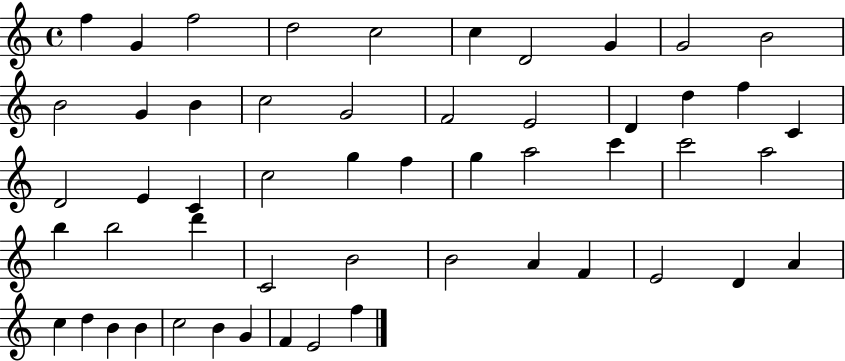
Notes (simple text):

F5/q G4/q F5/h D5/h C5/h C5/q D4/h G4/q G4/h B4/h B4/h G4/q B4/q C5/h G4/h F4/h E4/h D4/q D5/q F5/q C4/q D4/h E4/q C4/q C5/h G5/q F5/q G5/q A5/h C6/q C6/h A5/h B5/q B5/h D6/q C4/h B4/h B4/h A4/q F4/q E4/h D4/q A4/q C5/q D5/q B4/q B4/q C5/h B4/q G4/q F4/q E4/h F5/q